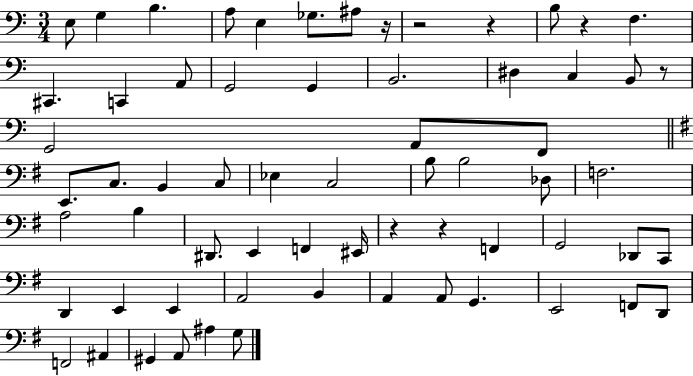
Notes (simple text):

E3/e G3/q B3/q. A3/e E3/q Gb3/e. A#3/e R/s R/h R/q B3/e R/q F3/q. C#2/q. C2/q A2/e G2/h G2/q B2/h. D#3/q C3/q B2/e R/e G2/h A2/e F2/e E2/e. C3/e. B2/q C3/e Eb3/q C3/h B3/e B3/h Db3/e F3/h. A3/h B3/q D#2/e. E2/q F2/q E#2/s R/q R/q F2/q G2/h Db2/e C2/e D2/q E2/q E2/q A2/h B2/q A2/q A2/e G2/q. E2/h F2/e D2/e F2/h A#2/q G#2/q A2/e A#3/q G3/e